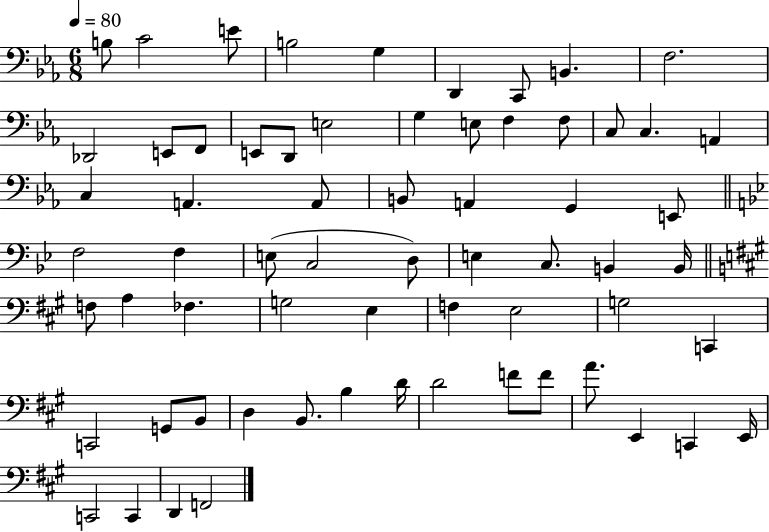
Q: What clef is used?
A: bass